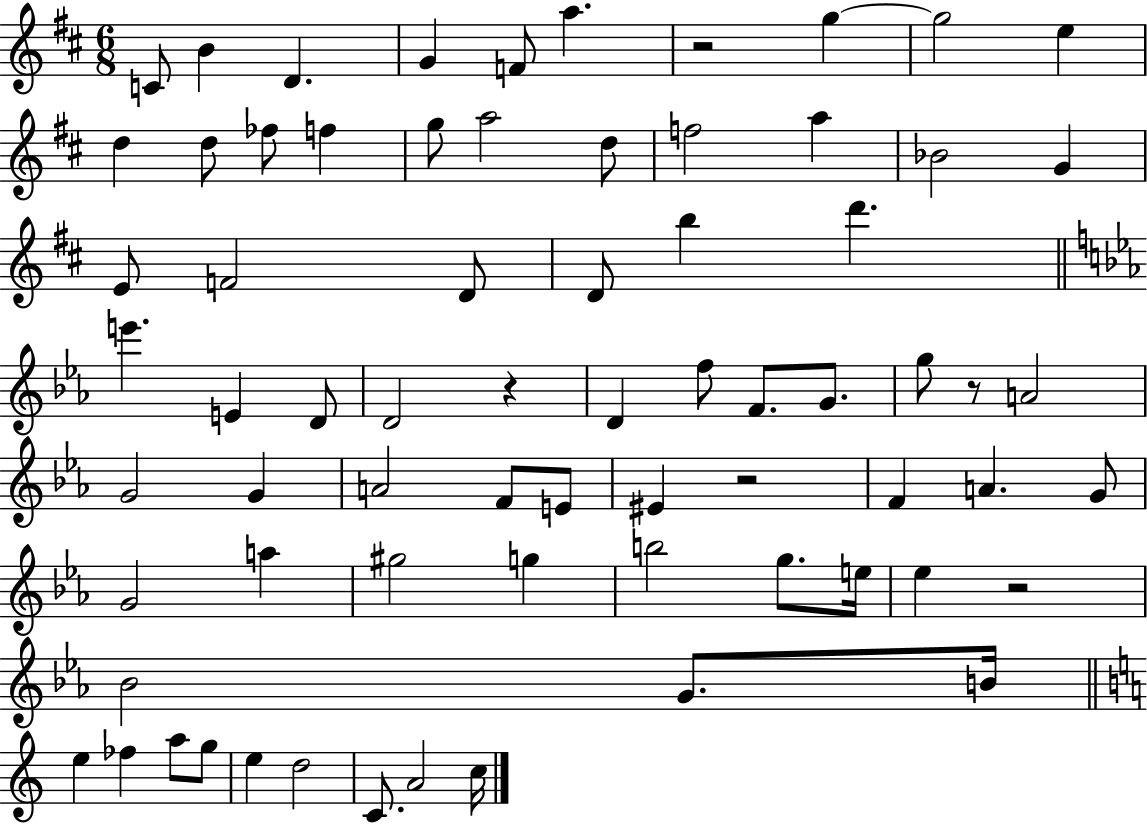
X:1
T:
M:6/8
L:1/8
K:D
=C B2 D3 | G2 =F a3 | z4 g2- | g4 e2 |
d2 d _f =f2 | g a4 d | =f4 a2 | _B4 G2 |
E =F4 D | D b2 d'3 ||
K:Eb
=e'3 =E2 D | D4 z2 | D2 f F3/2 G3/2 | g z =A4 |
G4 G2 | =A4 F =E | ^E2 z4 | F2 =A3 G |
G4 =a2 | ^g4 =g2 | =b4 g3/2 =e/2 | e2 z4 |
B4 G3/2 =B/2 ||
K:C
e2 _f2 a g | e2 d4 | C3/2 A4 c/2 |]